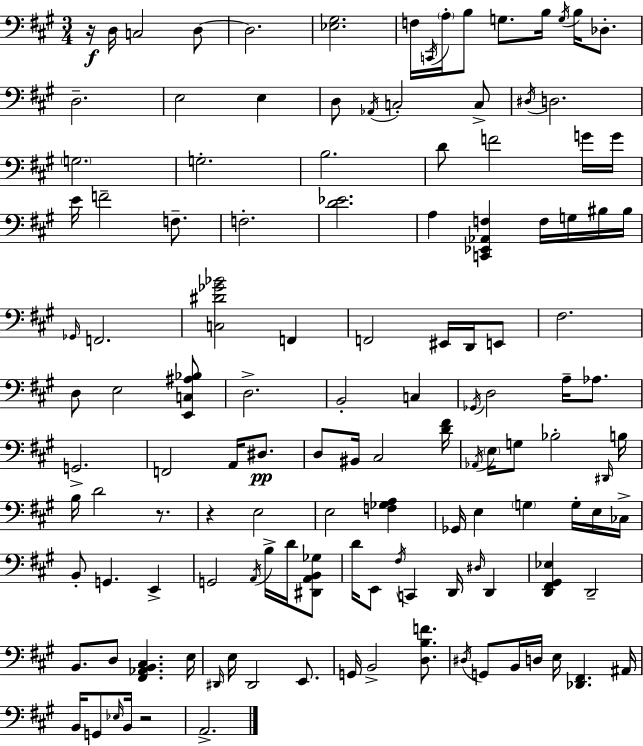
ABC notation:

X:1
T:
M:3/4
L:1/8
K:A clef=bass
!f!z/2 D,/2 =C,4 D,- | D,6 | [_E,G,]6 | =F,/2 {/=C,,/2} .A,/2 B, =G,3/2 B,/2 {/=G,/2} B,/2 ._D,3/2 |
!tenuto!D,6 | E,4 E,2 | D, {/_A,,/2} .=C,4 !accent!=C, | {/^D,/2} =D,6 |
=G,6 | .=G,6 | B,6 | D =F4 =G/2 =G/2 |
E/2 !tenuto!=F4 !tenuto!=F,3/2 | .=F,6 | [D_E]6 | A,2 [=C,,_E,,_A,,=F,]2 =F,/2 =G,/2 ^B,/2 ^B,/2 |
{_G,,/2} =F,,6 | [=C,^D_G_B]4 =F,,2 | =F,,4 ^E,,/2 D,,/2 =E,, | F,6 |
D, E,4 [E,,=C,^A,_B,] | !accent!D,6 | .B,,4 =C,2 | {/_G,,/2} D,4 !tenuto!A,/2 _A,3/2 |
!accent!=G,,6 | =F,,4 A,,/2 !pp!^D,3/2 | D, ^B,,/2 C,4 [DF]/2 | {/_A,,/2} E,/2 =G, ._B,4 {^D,,/2} =B,/2 |
B,/2 D4 z3/2 | z2 E,4 | E,4 [=F,_G,A,]2 | _G,,/2 E,2 =G,2 .=G,/2 E,/2 !accent!_C,/2 |
.B,, =G,,3 !accent!E,,2 | =G,,4 {/A,,/2} !accent!B,/2 D/2 [^D,,A,,B,,_G,] | D/2 E,, {/F,/2} =C,,2 D,,/2 {^D,/2} =D,,2 | [D,,F,,G,,_E,]2 !tenuto!D,,4 |
B,,3/2 D, [F,,_A,,B,,C,]3 E,/2 | {^D,,/2} E,/2 ^D,,4 E,,3/2 | =G,,/2 !accent!B,,4 [D,B,=F]3/2 | {/^D,/2} =G,, B,,/2 =D,/2 E,/2 [_D,,F,,]3 ^A,,/2 |
B,,/2 =G,, {_E,/2} B,,/2 z4 | !accent!A,,6 |]